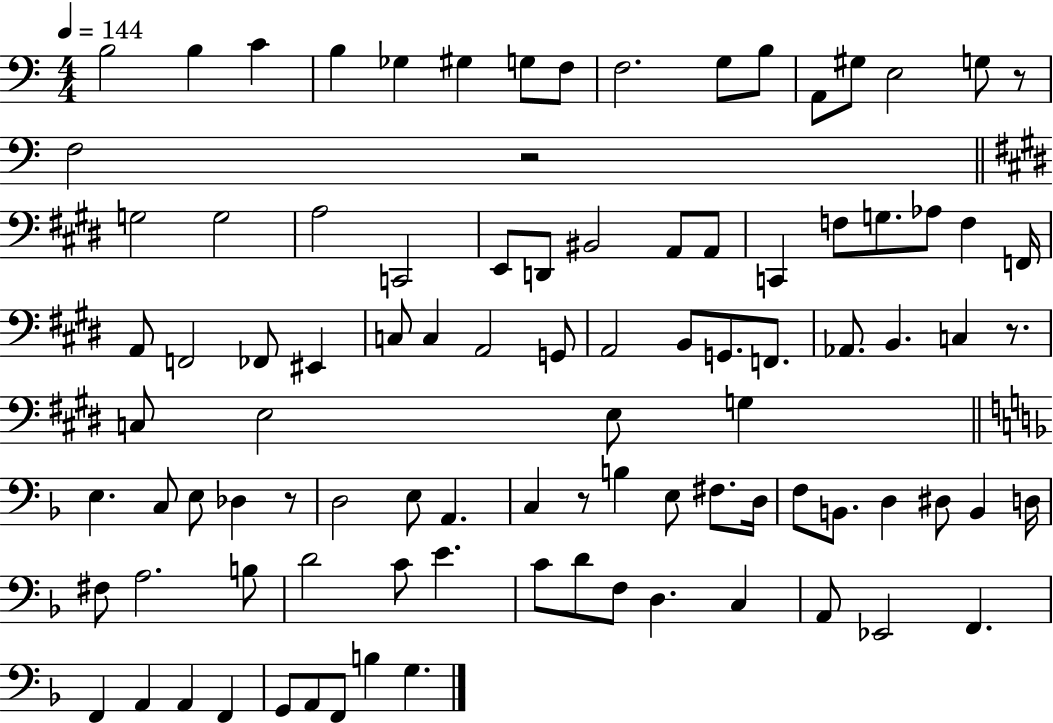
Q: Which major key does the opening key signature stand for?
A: C major